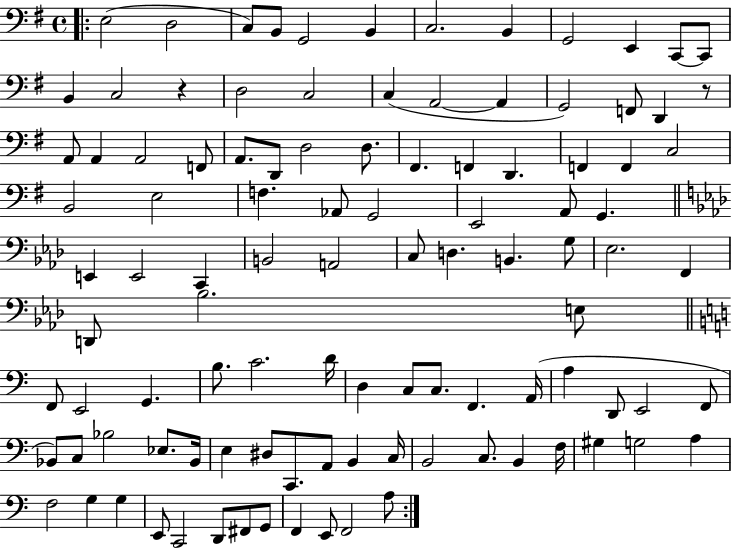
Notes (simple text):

E3/h D3/h C3/e B2/e G2/h B2/q C3/h. B2/q G2/h E2/q C2/e C2/e B2/q C3/h R/q D3/h C3/h C3/q A2/h A2/q G2/h F2/e D2/q R/e A2/e A2/q A2/h F2/e A2/e. D2/e D3/h D3/e. F#2/q. F2/q D2/q. F2/q F2/q C3/h B2/h E3/h F3/q. Ab2/e G2/h E2/h A2/e G2/q. E2/q E2/h C2/q B2/h A2/h C3/e D3/q. B2/q. G3/e Eb3/h. F2/q D2/e Bb3/h. E3/e F2/e E2/h G2/q. B3/e. C4/h. D4/s D3/q C3/e C3/e. F2/q. A2/s A3/q D2/e E2/h F2/e Bb2/e C3/e Bb3/h Eb3/e. Bb2/s E3/q D#3/e C2/e. A2/e B2/q C3/s B2/h C3/e. B2/q F3/s G#3/q G3/h A3/q F3/h G3/q G3/q E2/e C2/h D2/e F#2/e G2/e F2/q E2/e F2/h A3/e